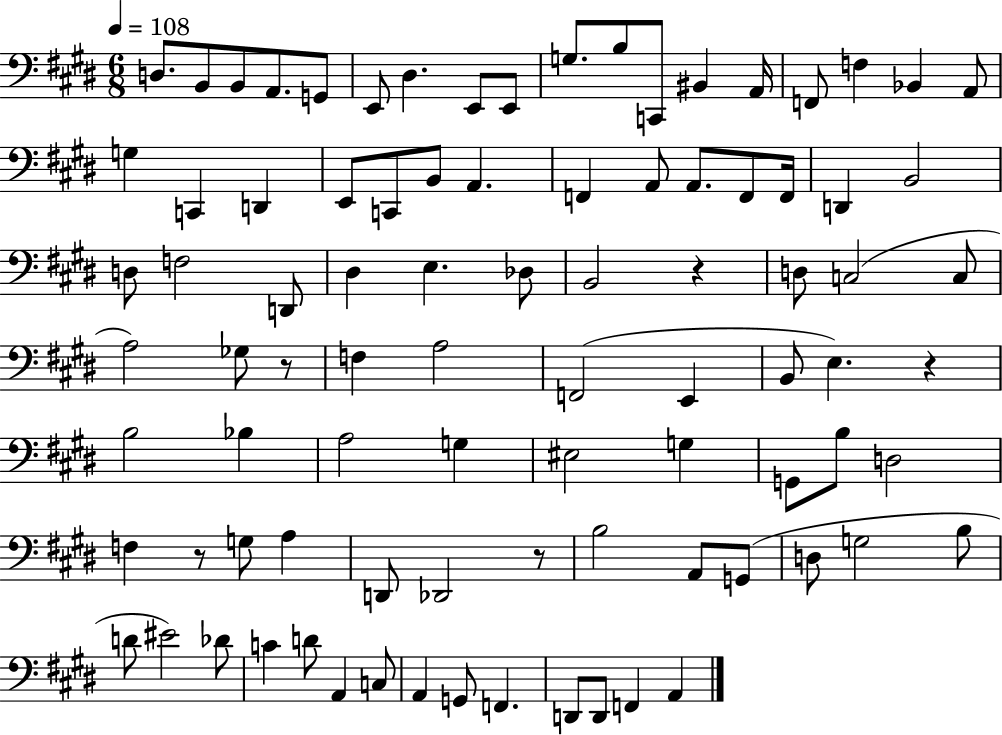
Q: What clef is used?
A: bass